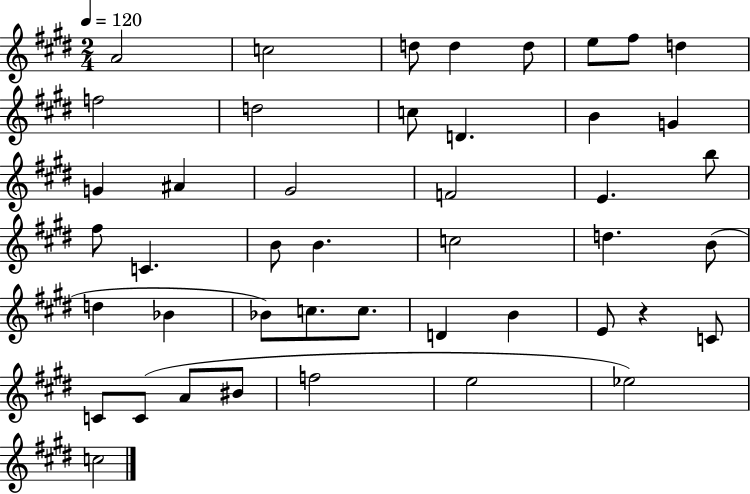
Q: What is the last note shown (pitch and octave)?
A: C5